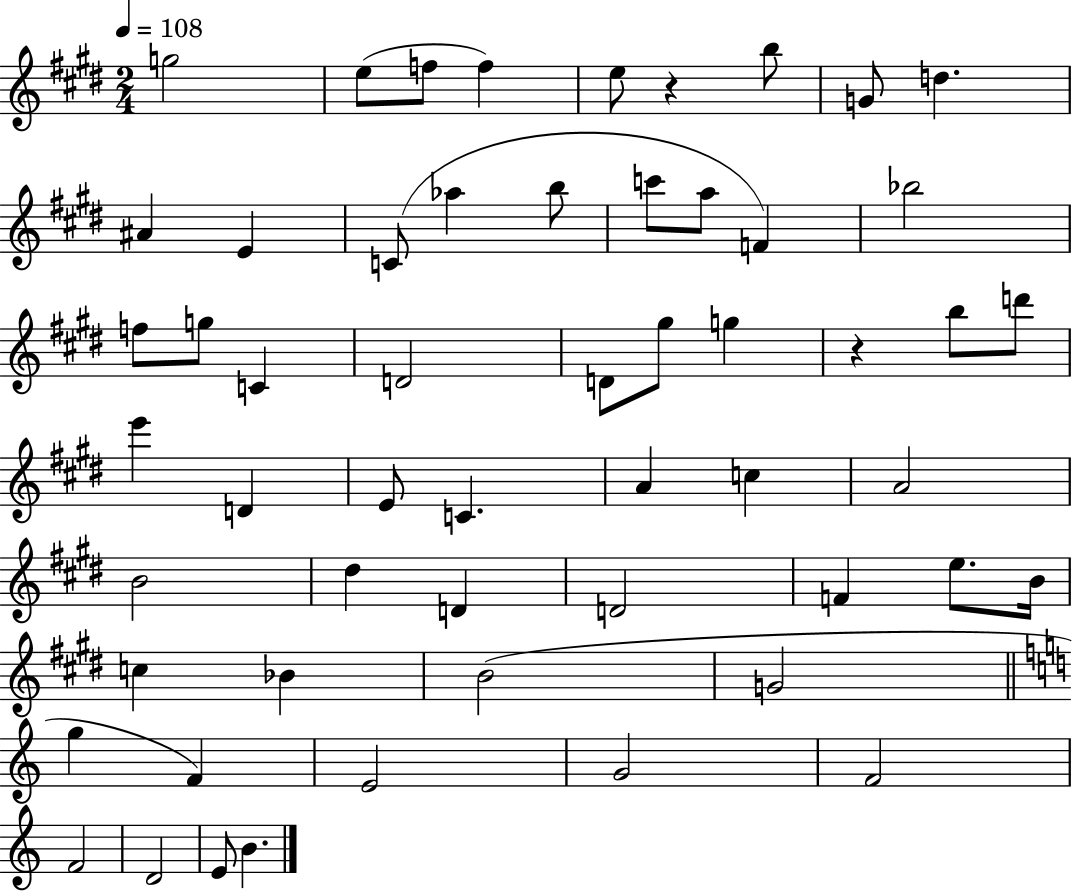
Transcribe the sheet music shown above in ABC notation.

X:1
T:
M:2/4
L:1/8
Q:1/4=108
K:E
=g4 | (e =f =f2) | e z2 b | =G =d3 |
^A2 E2 | (=C _a2 b | =c' a =F2) | _b4 |
=f =g =C2 | =D4 | =D g =g2 | z2 b =d' |
e'2 =D2 | E =C3 | A2 =c2 | A4 |
B4 | d2 =D2 | =D4 | =F2 e3/2 B/2 |
=c2 _B2 | (B4 | =G4 ||
K:C
g2 F2) | E4 | G4 | F4 |
F4 | D4 | E B3 |]